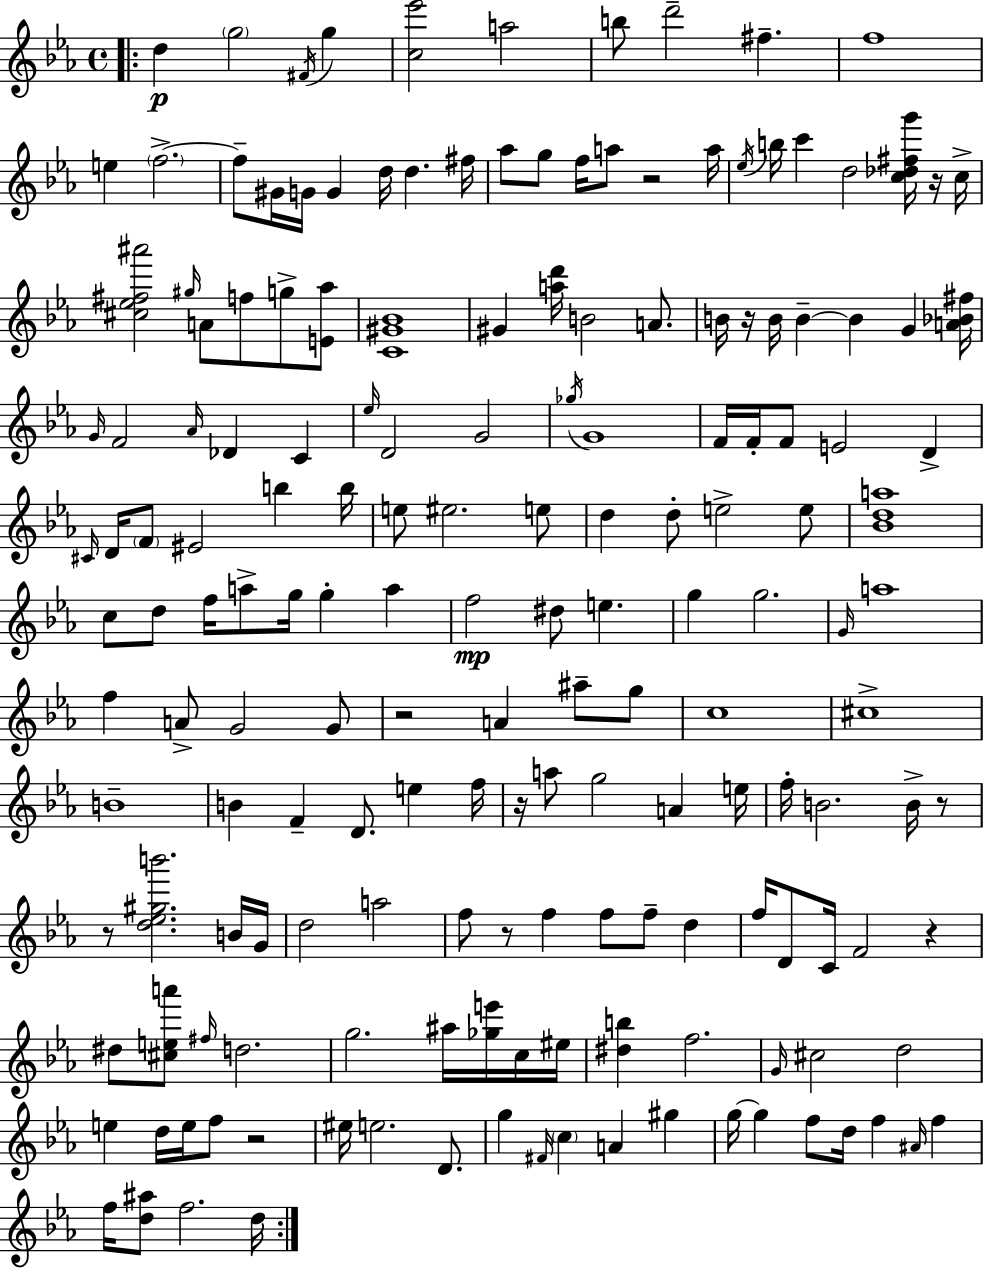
X:1
T:
M:C
L:1/8
K:Cm
|: !p!d2 g4 {/^F/2} g2 | [ce']4 =a4 | =b !tenuto!d'4 !tenuto!^f3 | f8 |
=e2 !accent!f6- | !tenuto!f ^G/2 =G/2 =G2 d/2 d3 ^f/2 | a g f/2 =a z4 =a/2 | {/e/2} =b/2 c'2 d4 [c_d^fg']/2 z/2 !accent!c/2 |
[^ce^f^a']4 {^g/2} =A =f !accent!=g [=E_a] | [C^GB]8 | ^G2 [=ad']/2 =B4 =A3/2 | =B/2 z/2 =B/2 !tenuto!=B2- =B2 G2 [=A_B^f]/2 |
{G/2} F4 {A/2} _D2 C2 | {e/2} D4 G4 | {/_g/2} =G8 | F/2 .F/2 F =E4 !accent!D2 |
{^C/2} D/2 F ^E4 =b2 =b/2 | =e ^e6 =e | d2 .d !accent!=e4 =e | [Bd=a]8 |
c d f/2 !accent!=a g/2 .g2 =a2 | !mp!f4 ^d =e3 | g2 g6 | {G/2} =a8 |
f2 !accent!=A G4 G | z4 =A2 !tenuto!^a g | c8 | !accent!^c8 |
!tenuto!=B8 | =B2 !tenuto!F2 D3/2 =e2 f/2 | z/2 =a g4 =A2 =e/2 | .f/2 =B6 !accent!=B/2 z |
z [de^g=b']6 =B/2 =G/2 | d4 =a4 | f z f2 f !tenuto!f d2 | f/2 D C/2 F4 z2 |
^d [^c=e=a'] {^f/2} =d6 | g6 ^a/2 [_g=e']/2 c/2 ^e/2 | [^d=b]2 f6 | {G/2} ^c4 d4 |
=e2 d/2 =e/2 f z4 | ^e/2 =e6 D3/2 | g2 {^F/2} c2 =A2 ^g2 | g/2- g2 f d/2 f2 {^A/2} f2 |
f/2 [d^a] f6 d/2 :|